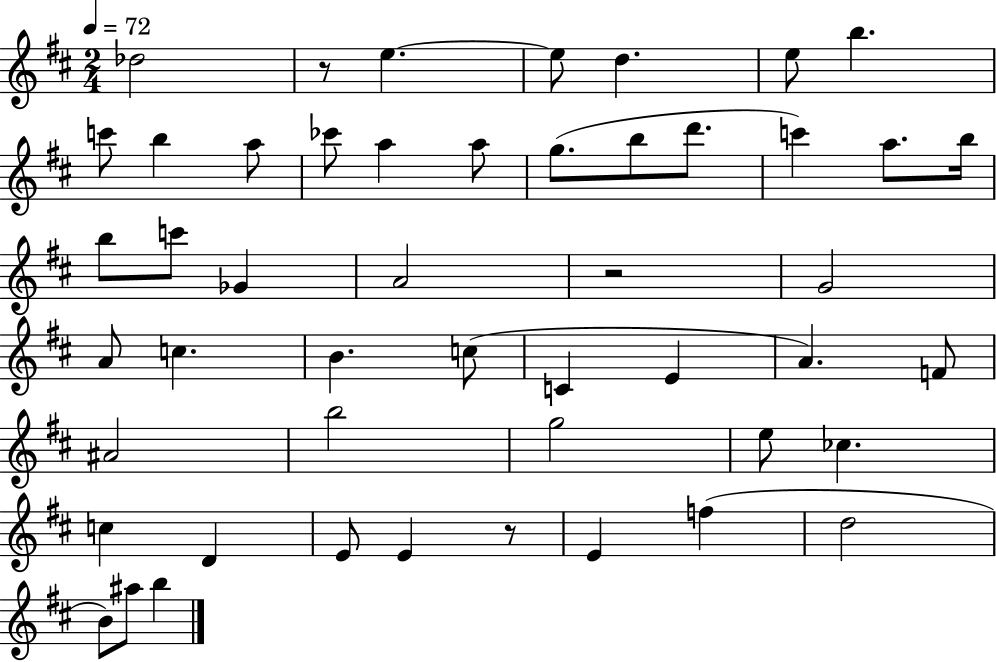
Db5/h R/e E5/q. E5/e D5/q. E5/e B5/q. C6/e B5/q A5/e Cb6/e A5/q A5/e G5/e. B5/e D6/e. C6/q A5/e. B5/s B5/e C6/e Gb4/q A4/h R/h G4/h A4/e C5/q. B4/q. C5/e C4/q E4/q A4/q. F4/e A#4/h B5/h G5/h E5/e Cb5/q. C5/q D4/q E4/e E4/q R/e E4/q F5/q D5/h B4/e A#5/e B5/q